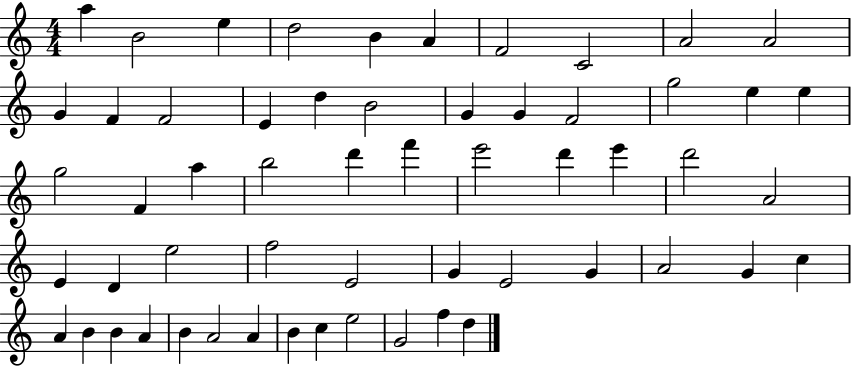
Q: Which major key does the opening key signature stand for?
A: C major